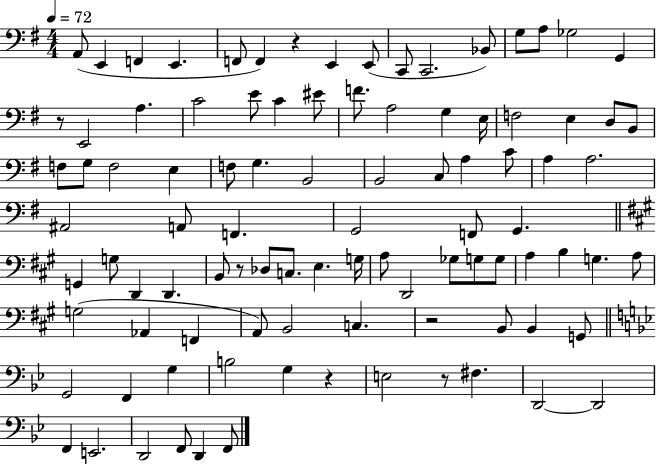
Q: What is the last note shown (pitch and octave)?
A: F2